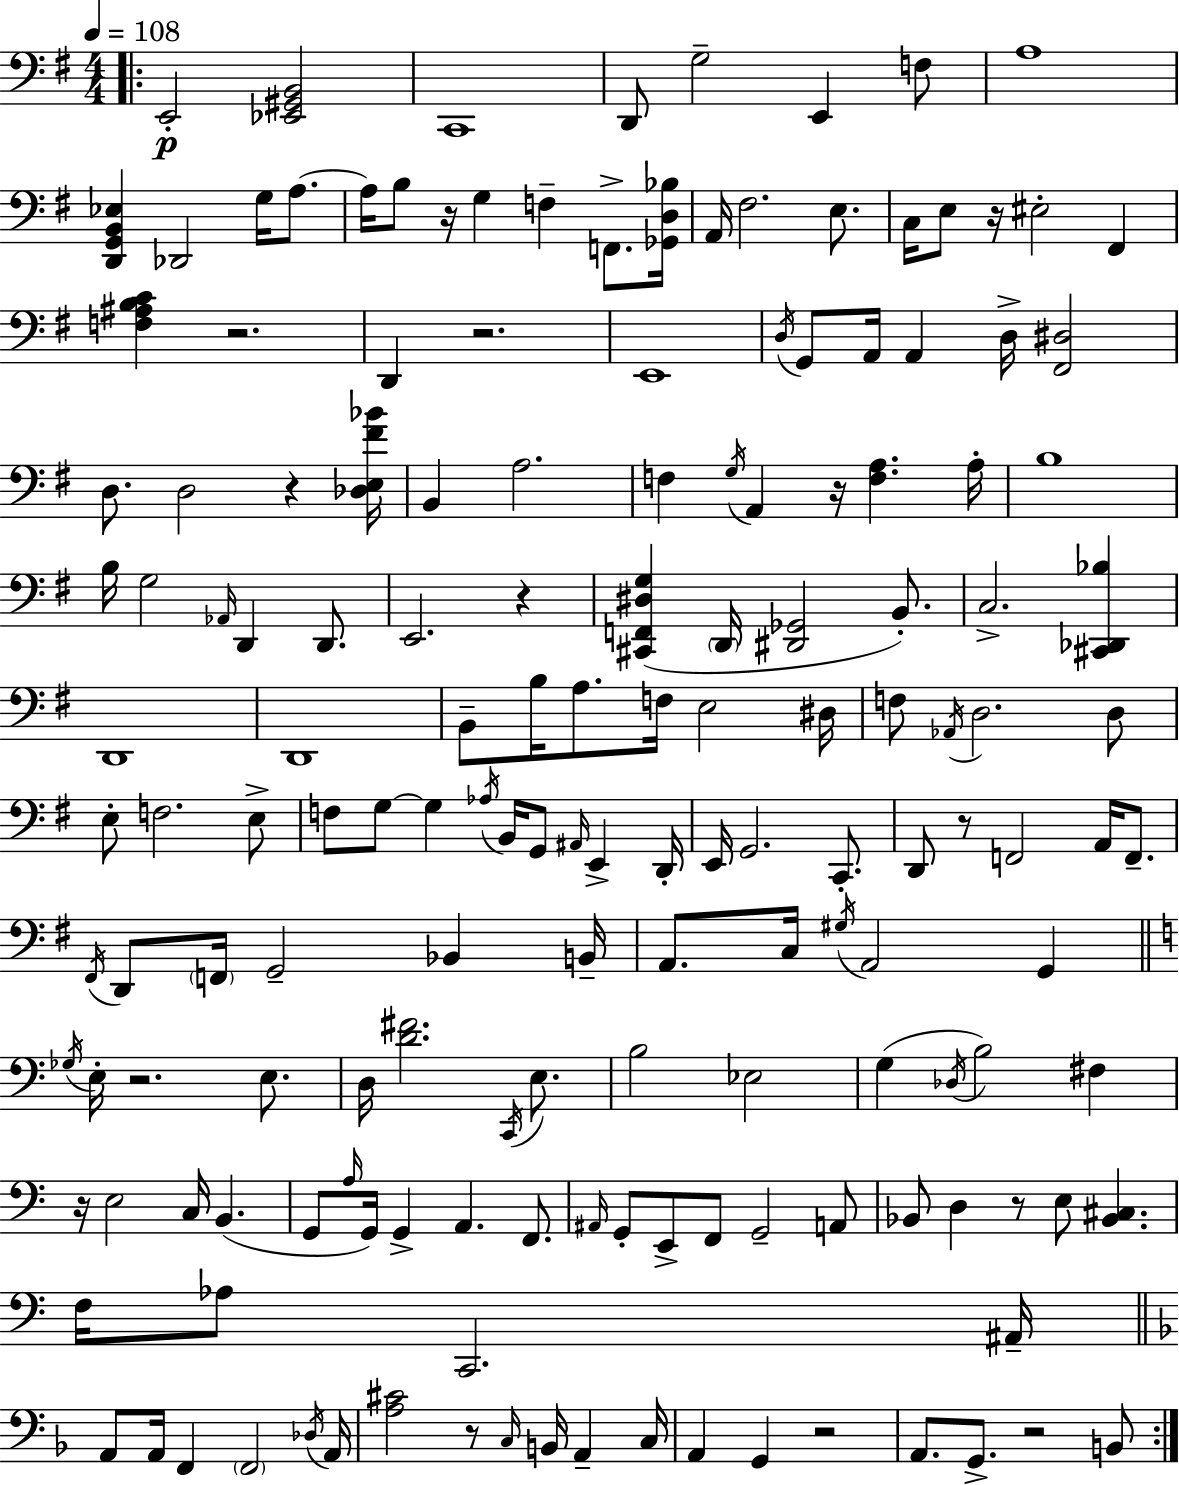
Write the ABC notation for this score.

X:1
T:
M:4/4
L:1/8
Q:1/4=108
K:Em clef=bass
|: !p!.E,,4 [_E,,^G,,B,,]4 | C,,8 | D,, !tenuto!G,4 E,,2 =F, | A,8 |
[D,,G,,B,,_E,]2 _D,,4 G,/2 A,3/2- | A,/2 B, z/2 G,2 !tenuto!=F,2 !accent!=F,,3/2 [_G,,D,_B,]/2 | A,,/2 F,6 E,3/2 | C,/2 E, z/2 .^E,4 F,,2 |
[=F,^A,B,C]2 z6 | D,,2 z6 | E,,8 | {/D,/2} G,, A,,/2 A,,2 !accent!D,/2 [F,,^D,]4 |
D,3/2 D,4 z2 [_D,E,F_B]/2 | B,,2 A,6 | =F,2 {/G,/2} A,,2 z/2 [=F,A,]3 .A,/2 | B,8 |
B,/2 G,4 {_A,,/2} D,,2 D,,3/2 | E,,6 z2 | ([^C,,=F,,^D,G,]2 =D,,/2 [^D,,_G,,]4 .B,,3/2) | !accent!C,6 [^C,,_D,,_B,]2 |
D,,8 | D,,8 | !tenuto!B,, B,/2 A,3/2 =F,/2 E,4 ^D,/2 | =F, {/_A,,/2} D,6 D, |
.E, =F,6 !accent!E, | =F, G,- G,2 {/_A,/2} B,,/2 G,, {^A,,/2} !accent!E,,2 .D,,/2 | E,,/2 G,,6 .C,,3/2 | D,, z =F,,4 A,,/2 !tenuto!=F,,3/2 |
{/F,,/2} D,, =F,,/2 !tenuto!G,,4 _B,,2 !tenuto!=B,,/2 | A,,3/2 C,/2 {/^G,/2} A,,4 =G,,2 ||
K:C clef=bass
{/_G,/2} .E,/2 z6 E,3/2 | D,/2 [D^F]6 {/C,,/2} E,3/2 | B,4 _E,4 | (G,2 {/_D,/2} B,4) ^F,2 |
z/2 E,4 C,/2 (B,,3 | G,, {A,/2} G,,/2) !accent!G,,2 A,,3 F,,3/2 | {^A,,/2} .G,, !accent!E,, F,, !tenuto!G,,4 =A,, | _B,, D,2 z E, [_B,,^C,]3 |
F,/2 _A, C,,6 !tenuto!^A,,/2 ||
K:F clef=bass
A,, A,,/2 F,,2 F,,4 {/_D,/2} A,,/2 | [A,^C]4 z {=C,/2} =B,,/2 !tenuto!A,,2 =C,/2 | A,,2 G,,2 z4 | A,,3/2 !accent!G,,3/2 z4 =B,, :|